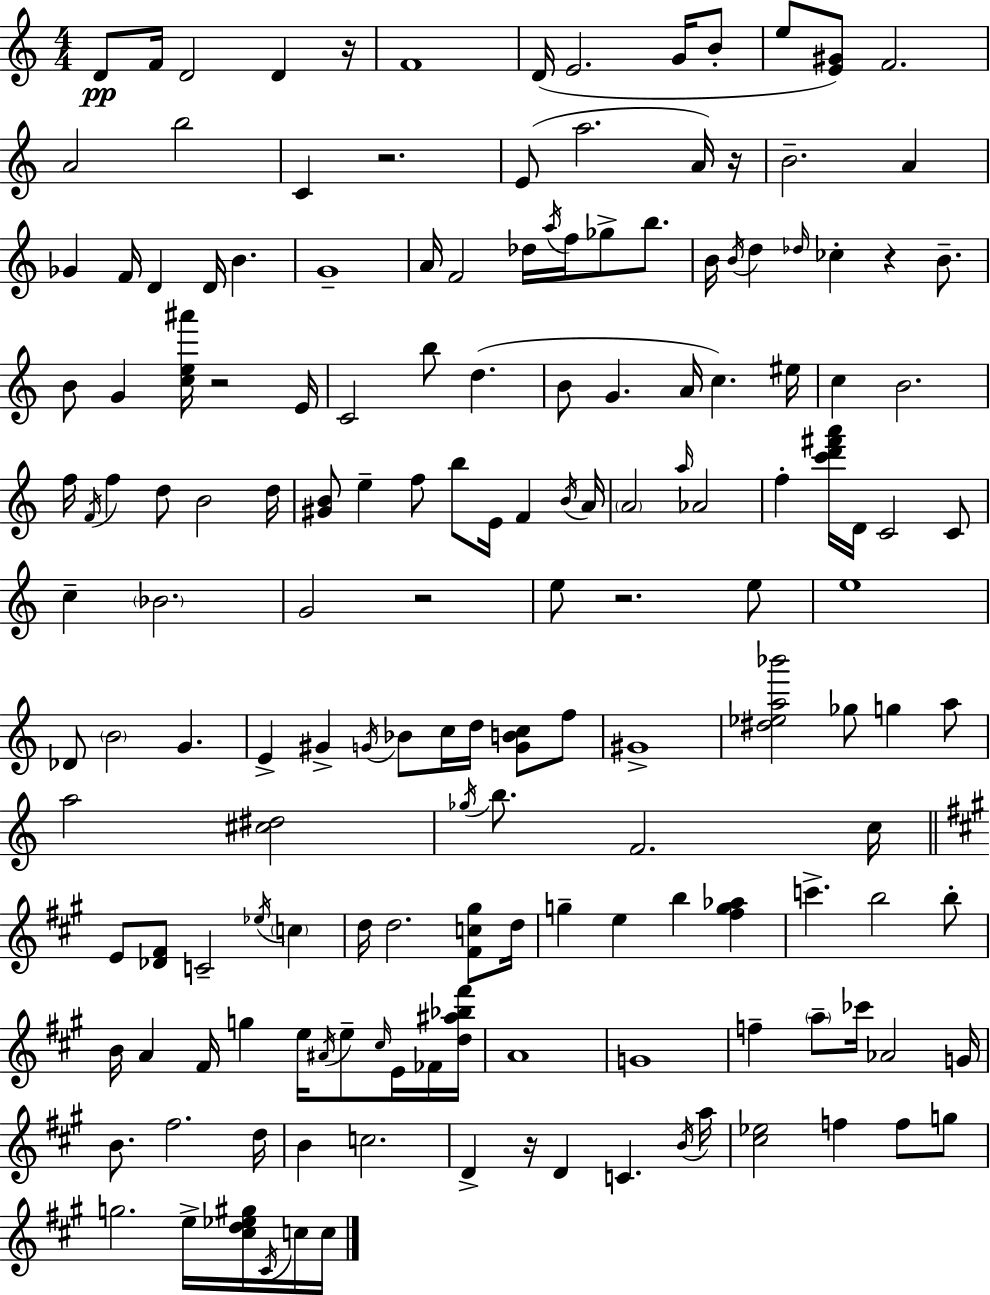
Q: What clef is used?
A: treble